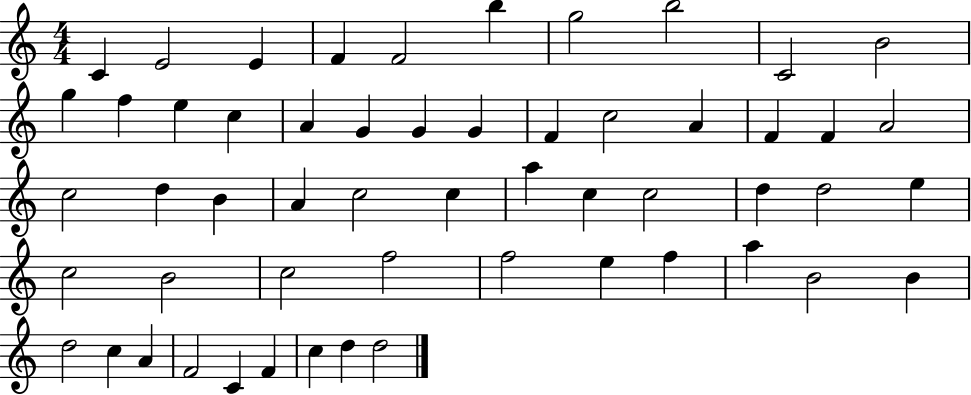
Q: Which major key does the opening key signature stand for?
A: C major